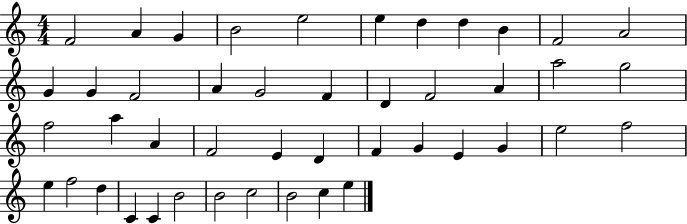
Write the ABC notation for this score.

X:1
T:
M:4/4
L:1/8
K:C
F4 A2 G2 | B4 e4 | e2 d2 d2 B2 | F4 A4 |
G2 G2 F4 | A2 G4 F2 | D2 F4 A2 | a4 g4 |
f4 a2 A2 | F4 E2 D2 | F2 G2 E2 G2 | e4 f4 |
e2 f4 d2 | C2 C2 B4 | B4 c4 | B4 c2 e2 |]